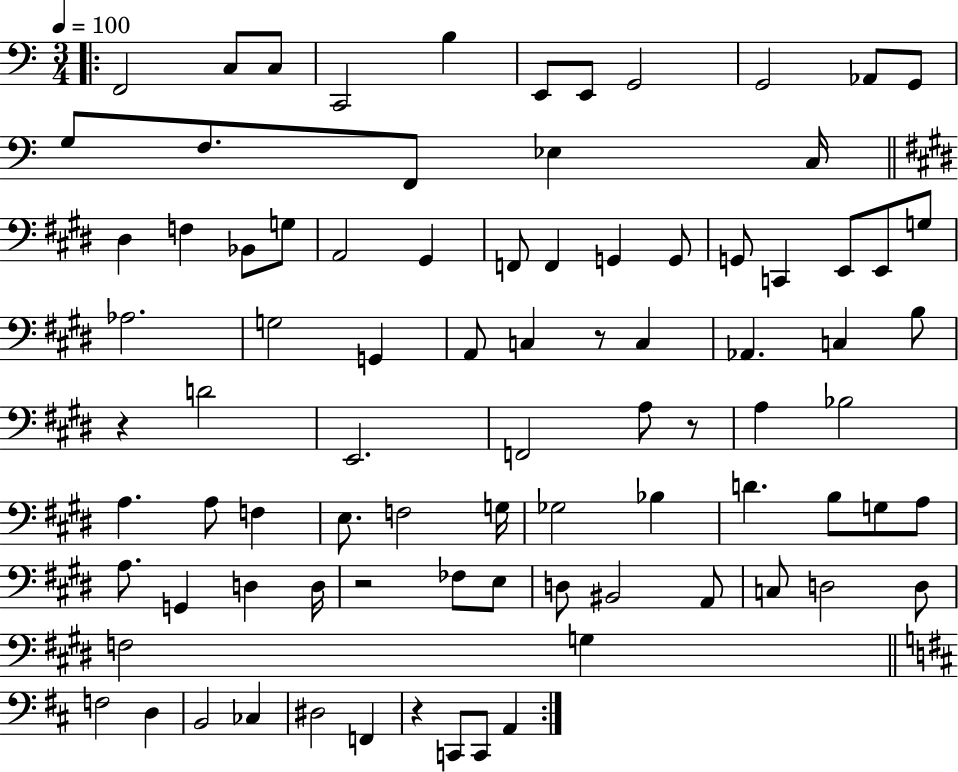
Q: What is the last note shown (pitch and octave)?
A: A2